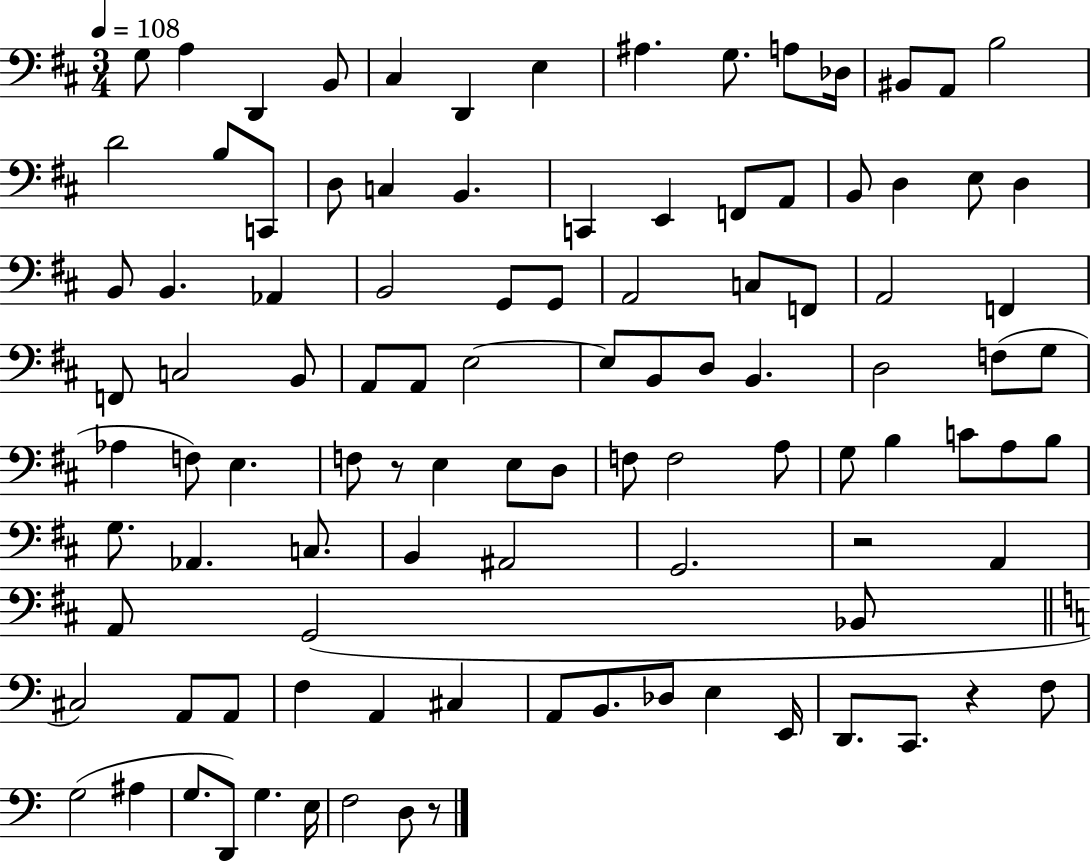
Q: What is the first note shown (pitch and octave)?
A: G3